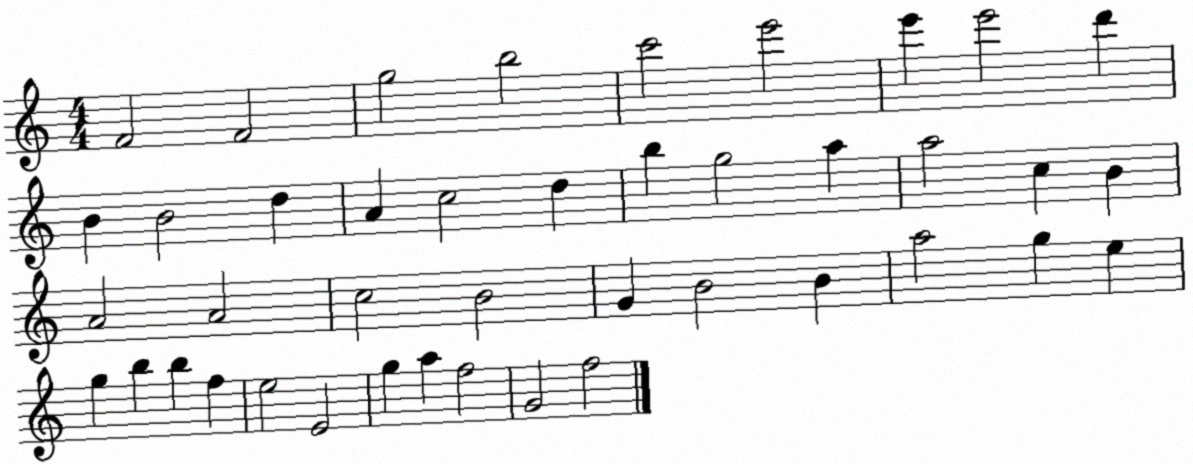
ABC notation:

X:1
T:
M:4/4
L:1/8
K:C
F4 F4 | g4 b4 | c'4 e'4 | e'2 e'4 d'2 |
B2 B4 d2 | A2 c4 d2 | b2 g4 a2 | a4 c2 B2 |
A4 A4 | c4 B4 | G2 B4 B2 | a4 g2 e2 |
g2 b2 b2 f2 | e4 E4 | g2 a2 f4 | G4 f4 |]